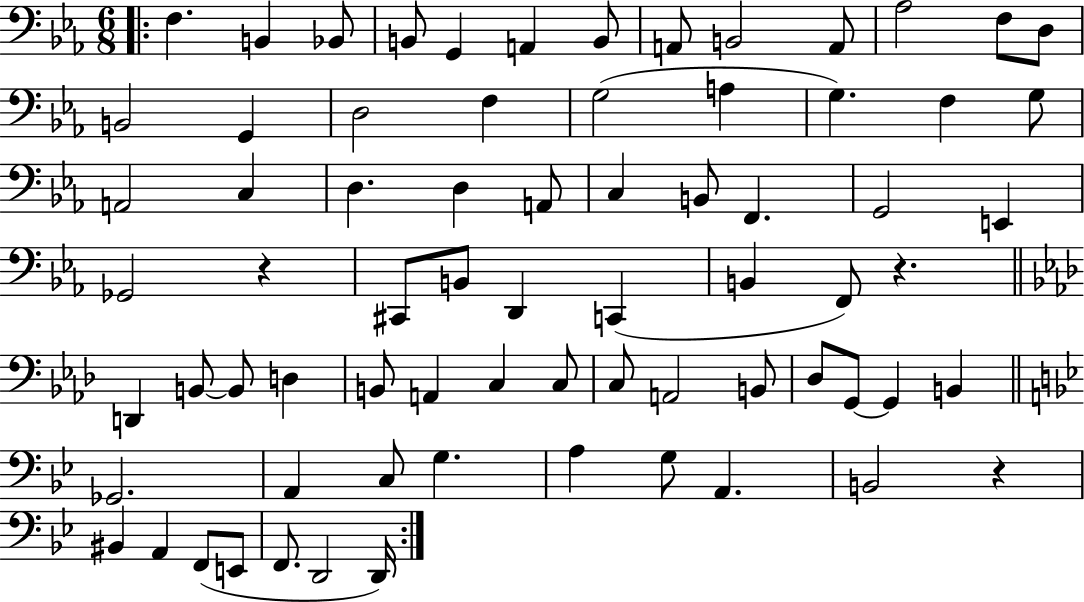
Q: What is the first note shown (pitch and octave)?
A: F3